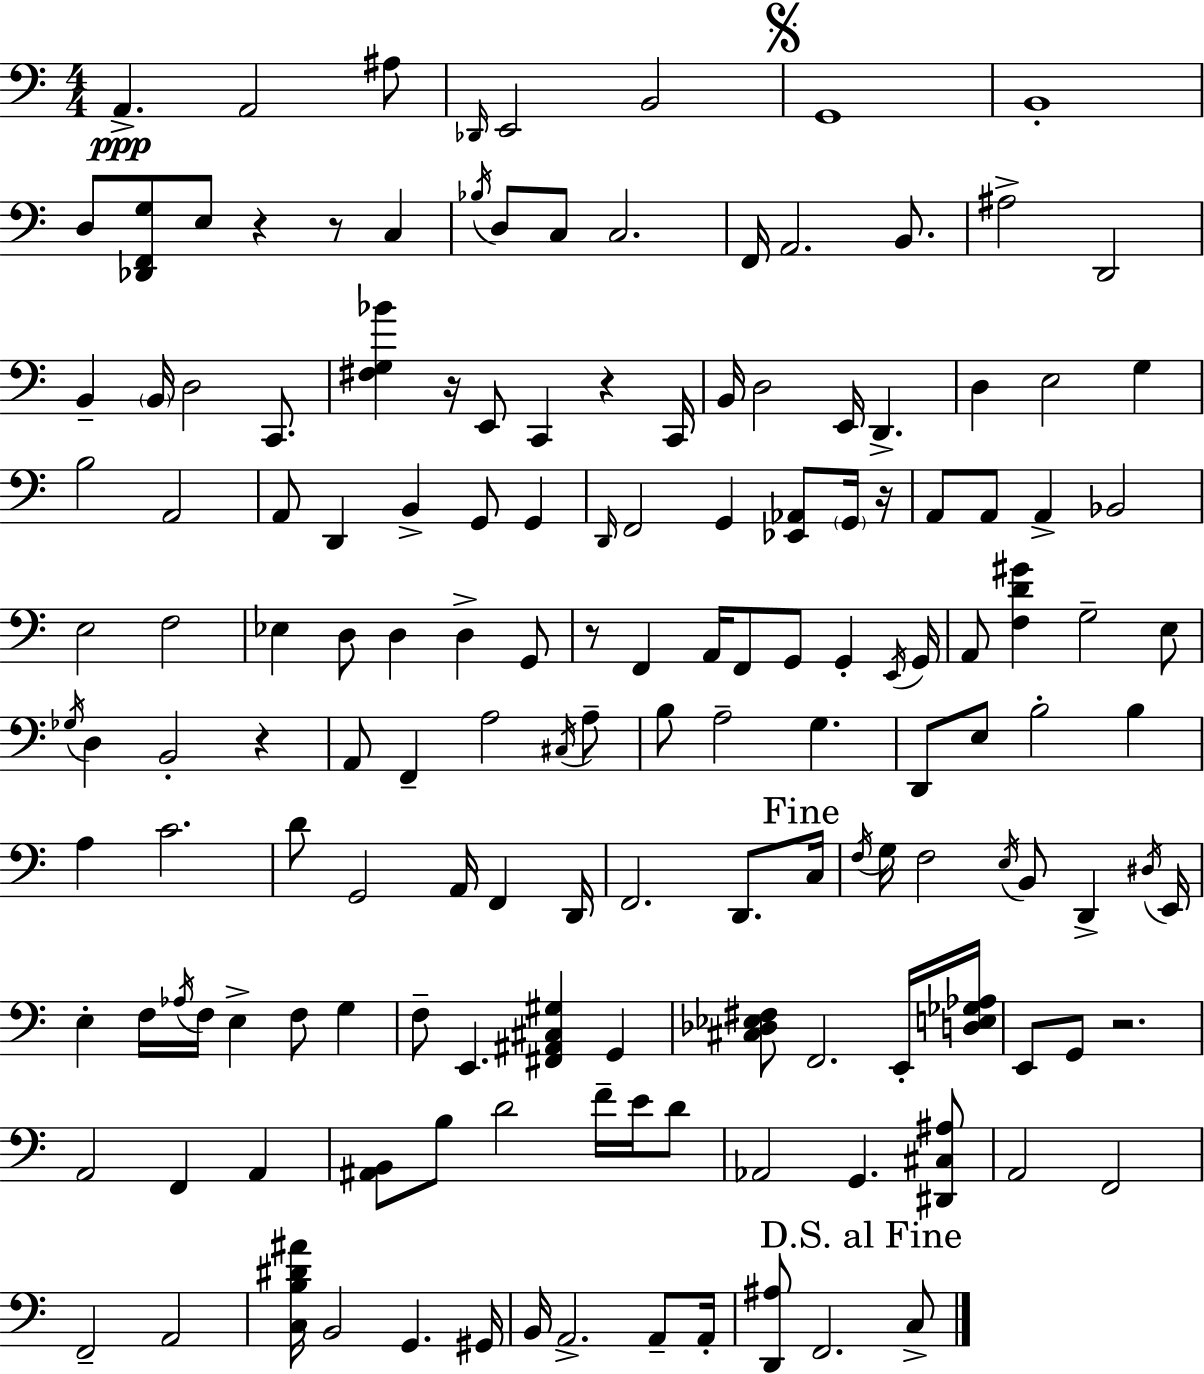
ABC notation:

X:1
T:
M:4/4
L:1/8
K:C clef=bass
!ppp!!accent!A,,3 A,,4 ^A, | {_D,,/2} E,,4 B,,4 !segno!| G,,8 | .B,,8 |
D, [_D,,F,,G,] E, z2 z C,2 | {/_B,/2} D, C, C,6 | F,,/2 A,,6 B,,3/2 | !accent!^A,4 D,,4 |
!tenuto!B,,2 B,,/2 D,4 C,,3/2 | [^F,G,_B]2 z/2 E,, C,,2 z2 C,,/2 | B,,/2 D,4 E,,/2 !accent!D,,3 | D,2 E,4 G,2 |
B,4 A,,4 | A,, D,,2 !accent!B,,2 G,, G,,2 | {D,,/2} F,,4 G,,2 [_E,,_A,,] G,,/2 z/2 | A,, A,, !accent!A,,2 _B,,4 |
E,4 F,4 | _E,2 D, D,2 !accent!D,2 G,, | z F,,2 A,,/2 F,, G,, .G,,2 {/E,,/2} G,,/2 | A,, [F,D^G]2 !tenuto!=G,4 E, |
{/_G,/2} D,2 .B,,4 z2 | A,, !tenuto!F,,2 A,4 {/^C,/2} !tenuto!A, | B, !tenuto!A,4 G,3 | D,, E, .B,4 B,2 |
A,2 C6 | D G,,4 A,,/2 F,,2 D,,/2 | F,,6 D,,3/2 C,/2 "^Fine"| {/F,/2} G,/2 F,4 {/E,/2} B,, !accent!D,,2 {/^D,/2} E,,/2 |
.E,2 F,/2 {/_A,/2} F,/2 !accent!E,2 F, G,2 | !tenuto!F, E,,3 [^F,,^A,,^C,^G,]2 =G,,2 | [^C,_D,_E,^F,] =F,,6 .=E,,/2 [=D,=E,_G,_A,]/2 | E,, G,, z6 |
A,,4 F,,2 A,,2 | [^A,,B,,] B, D4 !tenuto!F/2 E/2 D | _A,,4 G,,3 [^D,,^C,^A,] | A,,4 F,,4 |
!tenuto!F,,4 A,,4 | [C,B,^D^A]/2 B,,4 G,,3 ^G,,/2 | B,,/2 !accent!A,,6 !tenuto!A,, .A,,/2 | [D,,^A,] F,,6 !accent!C, "^D.S. al Fine"|]